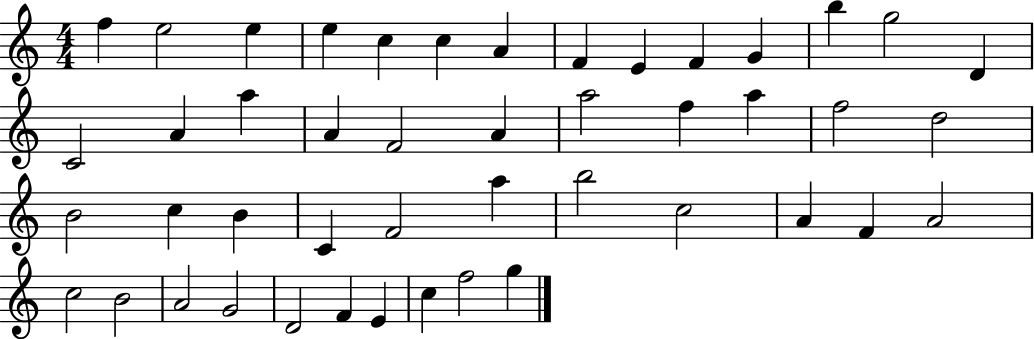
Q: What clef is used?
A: treble